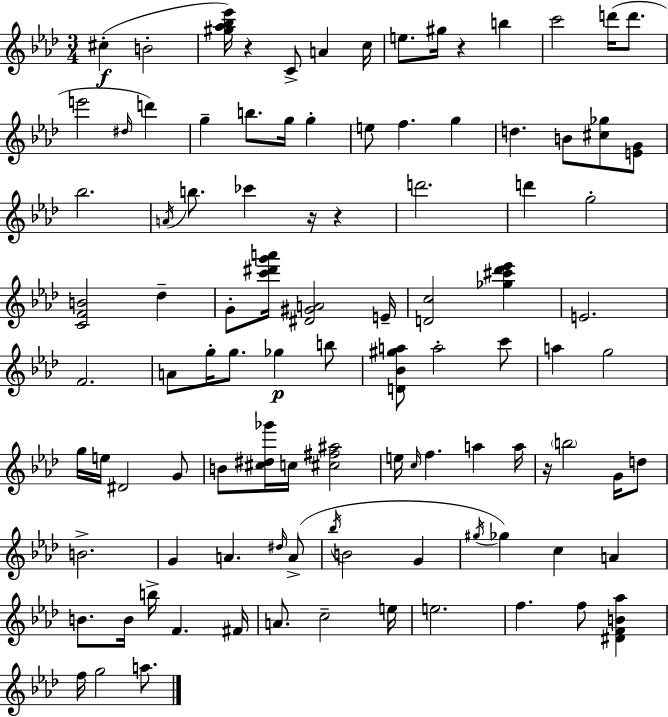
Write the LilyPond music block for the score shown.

{
  \clef treble
  \numericTimeSignature
  \time 3/4
  \key f \minor
  cis''4-.(\f b'2-. | <gis'' aes'' bes'' ees'''>16) r4 c'8-> a'4 c''16 | e''8. gis''16 r4 b''4 | c'''2 d'''16( d'''8. | \break e'''2 \grace { dis''16 }) d'''4 | g''4-- b''8. g''16 g''4-. | e''8 f''4. g''4 | d''4. b'8 <cis'' ges''>8 <e' g'>8 | \break bes''2. | \acciaccatura { a'16 } b''8. ces'''4 r16 r4 | d'''2. | d'''4 g''2-. | \break <c' f' b'>2 des''4-- | g'8-. <c''' dis''' g''' a'''>16 <dis' gis' a'>2 e'16-- | <d' c''>2 <ges'' cis''' des''' ees'''>4 | e'2. | \break f'2. | a'8 g''16-. g''8. ges''4\p b''8 | <d' bes' gis'' a''>8 a''2-. c'''8 | a''4 g''2 | \break g''16 e''16 dis'2 g'8 | b'8 <cis'' dis'' ges'''>16 c''16 <cis'' fis'' ais''>2 | e''16 \grace { c''16 } f''4. a''4 a''16 | r16 \parenthesize b''2 g'16 d''8 | \break b'2.-> | g'4 a'4. \grace { dis''16 } a'8->( | \acciaccatura { bes''16 } b'2 g'4 | \acciaccatura { gis''16 } ges''4) c''4 a'4 | \break b'8. b'16 b''16-> f'4. fis'16 | a'8. c''2-- e''16 | e''2. | f''4. f''8 <dis' f' b' aes''>4 | \break f''16 g''2 a''8. | \bar "|."
}